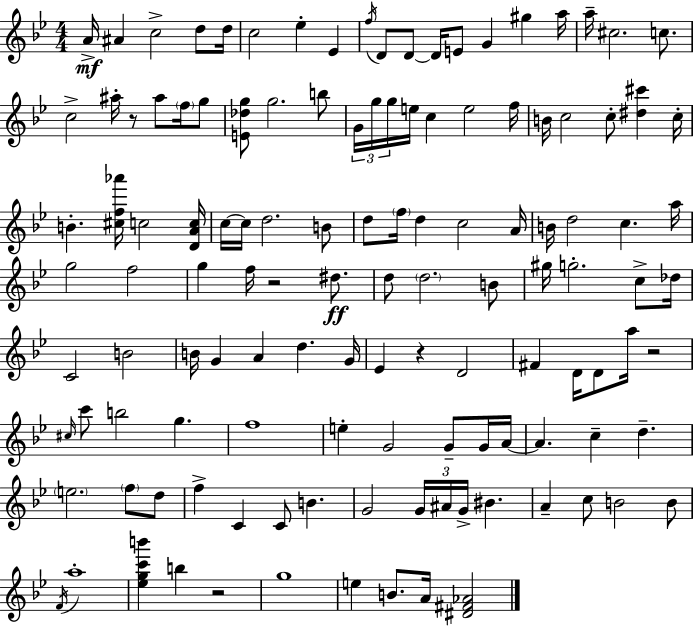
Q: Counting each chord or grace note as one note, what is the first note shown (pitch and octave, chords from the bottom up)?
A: A4